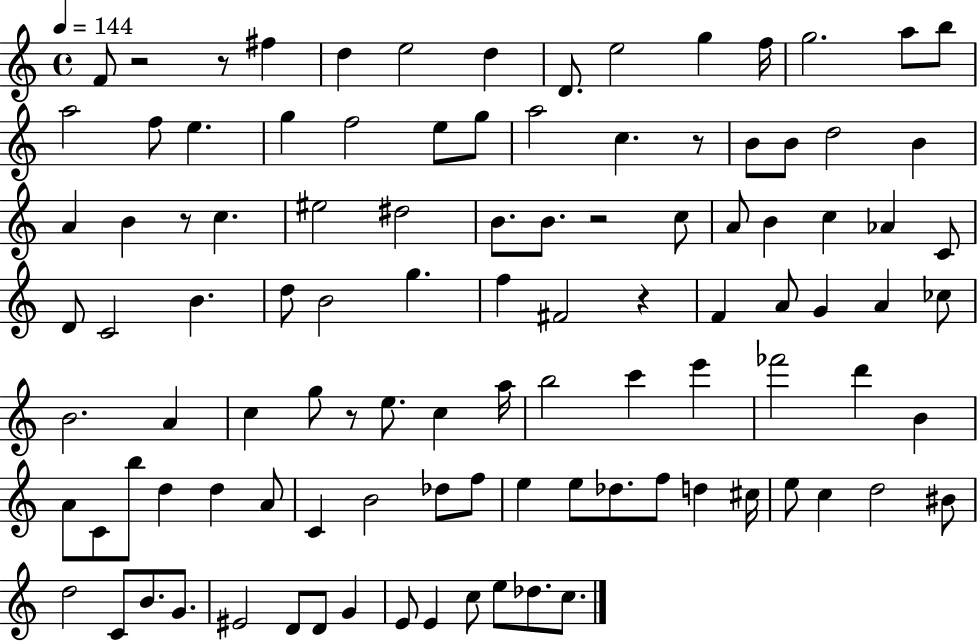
X:1
T:
M:C
L:1/8
Q:1/4=144
K:C
F z4 z ^f2 | d2 e4 d2 | D3/2 e4 g2 f/2 | g6 a b |
a4 f e3 | g2 f4 e g | a4 c3 z | B B d4 B2 |
A2 B2 z c3 | ^e4 ^d4 | B3/2 B3/2 z4 c | A B2 c2 _A2 C |
D C4 B3 | d B4 g3 | f2 ^F4 z2 | F2 A G2 A2 _c |
B6 A2 | c2 g z e3/2 c2 a/2 | b4 c'2 e'2 | _f'4 d'2 B2 |
A C b d2 d2 A | C2 B4 _d f | e2 e _d3/2 f =d2 ^c/2 | e c2 d4 ^B |
d4 C B3/2 G3/2 | ^E4 D D G2 | E E2 c e _d3/2 c3/2 |]